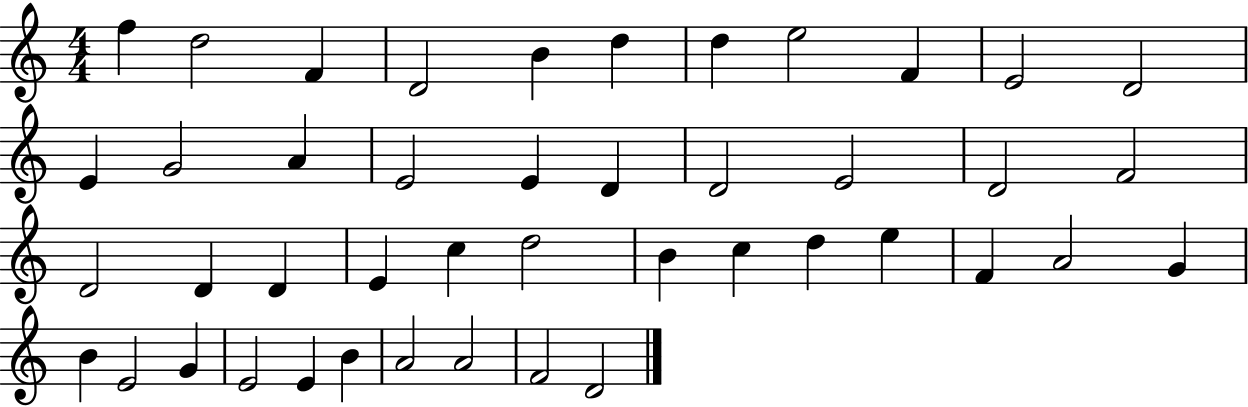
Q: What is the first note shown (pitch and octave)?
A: F5